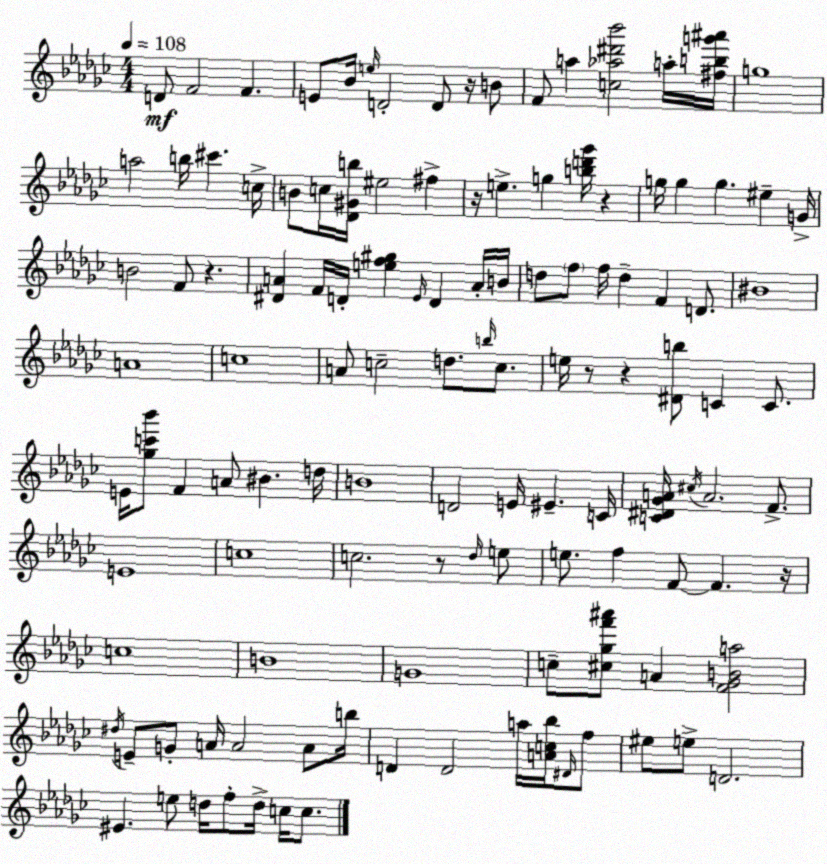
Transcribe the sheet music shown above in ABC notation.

X:1
T:
M:4/4
L:1/8
Q:1/4=108
K:Ebm
!mf!=D F4 F3 | =E B/2 {=e/2} .=D4 =D z/2 =B | F =a2 [=c_a^d'b']4 .=a/2 [^f=b=g'^a']/2 | =g8 |
=a4 =b/2 ^c'3 !accent!=c/2 | =B =c/2 [D^G=b]/2 ^e4 !accent!^f2 | z/2 !accent!=e3 =g2 [=b=d'_g']/2 z2 | =g/2 =g2 =g3 !tenuto!^e2 !accent!=G/2 |
=B4 F z3 | [^D=A]2 F/2 .=D/2 [=ef^g]2 {_E/2} =D2 .=A/2 =B/2 | =d f f/2 !tenuto!=d2 F2 =D3/2 | ^B8 |
=A8 | =c8 | =A !tenuto!=c4 =d3/2 {=b/2} =c3/2 | =e/2 z z2 [^D=b] =C2 =C3/2 |
=E/2 [g=c'b'] F2 =A ^B3 =d/2 | =B8 | =D4 =E/2 !tenuto!^E3 =C/2 | [=C^DG=A]/2 {/^c/2} =A6 !accent!F3/2 |
=E8 | =c8 | =c6 z {d/2} =e | =e3/2 f2 F- F3 z/2 |
=c8 | =B8 | =G8 | !tenuto!=c [^cgf'^a'] =A2 [FG=B=a]4 |
{/^d/2} !tenuto!=E .=G =A/2 =A4 =A =b/2 | =D2 =D4 =a/2 [=A=cb]/2 {^D/2} f | ^e !accent!=e =D6 | ^E3 =e =d/2 .f !accent!=d/2 =c/2 =c3/2 |]